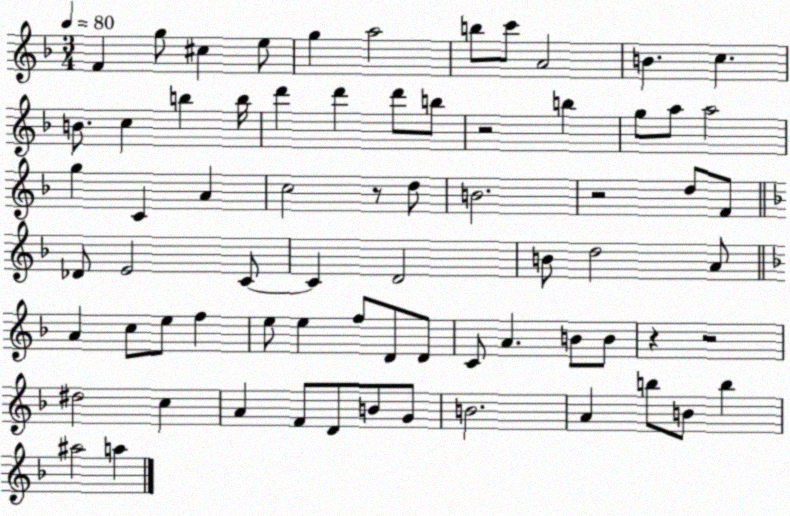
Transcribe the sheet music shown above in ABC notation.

X:1
T:
M:3/4
L:1/8
Q:1/4=80
K:F
F2 g ^c2 e | g2 a4 | =b c' A4 | =B3 c3 |
=B3/2 c2 =b2 =b/2 | d'2 d'2 d' =b | z4 =b2 | g a a4 |
g2 C2 A2 | c4 z d | =B6 | z4 d F ||
K:Dm
_D E4 C- | C2 D4 | =B d4 A ||
K:F
A2 c e f2 | e e2 f D D | C A3 =B =B | z2 z4 |
^d4 c2 | A2 F D =B G | =B6 | A2 =b =B =b2 |
^a4 =a2 |]